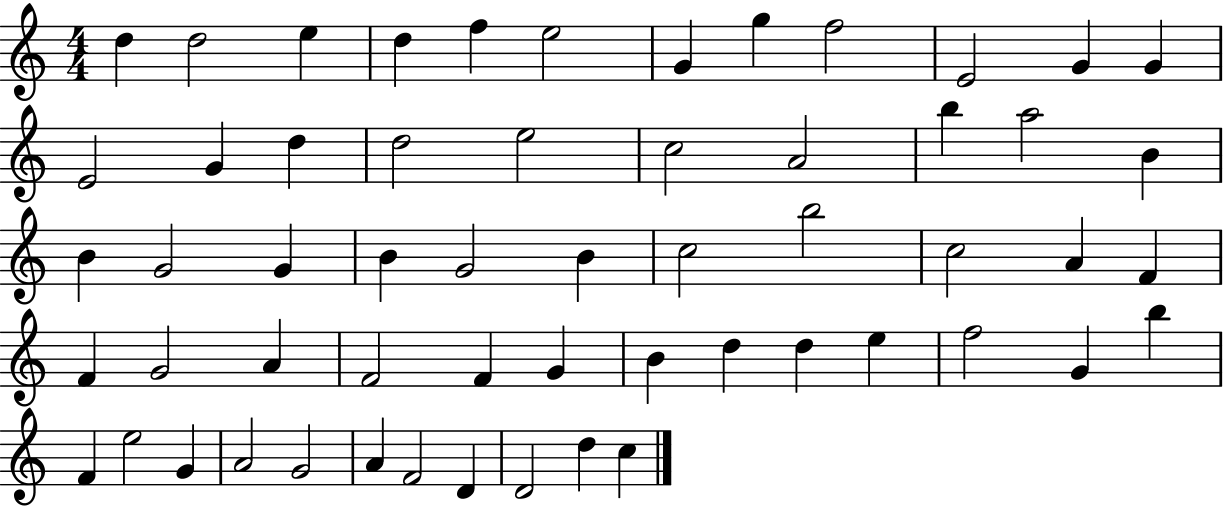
D5/q D5/h E5/q D5/q F5/q E5/h G4/q G5/q F5/h E4/h G4/q G4/q E4/h G4/q D5/q D5/h E5/h C5/h A4/h B5/q A5/h B4/q B4/q G4/h G4/q B4/q G4/h B4/q C5/h B5/h C5/h A4/q F4/q F4/q G4/h A4/q F4/h F4/q G4/q B4/q D5/q D5/q E5/q F5/h G4/q B5/q F4/q E5/h G4/q A4/h G4/h A4/q F4/h D4/q D4/h D5/q C5/q